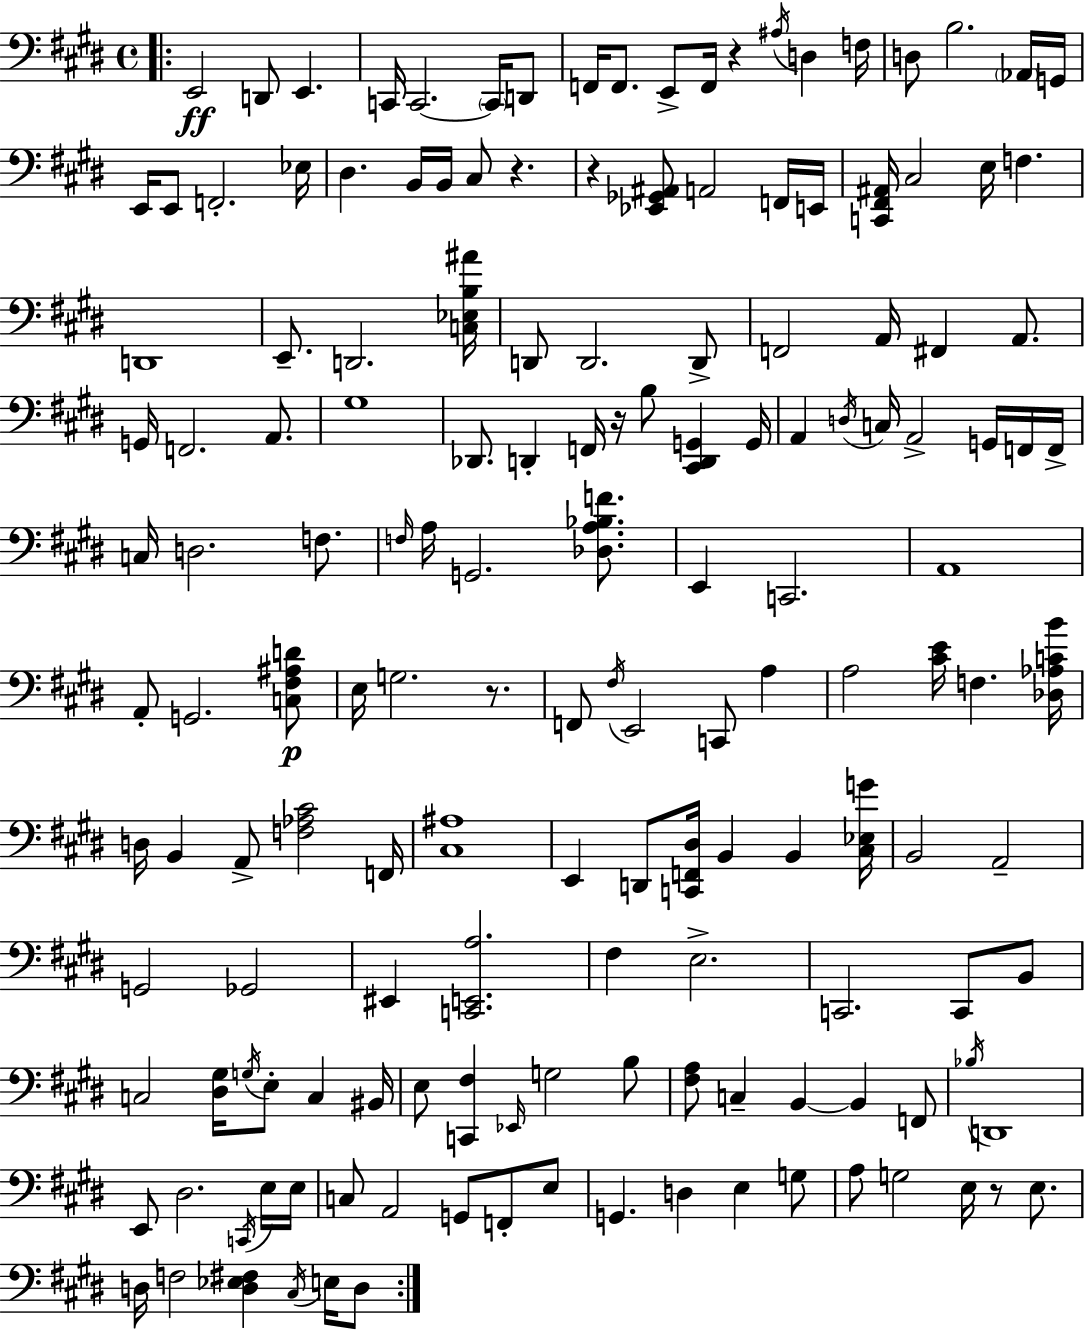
{
  \clef bass
  \time 4/4
  \defaultTimeSignature
  \key e \major
  \repeat volta 2 { \bar ".|:" e,2\ff d,8 e,4. | c,16 c,2.~ \parenthesize c,16 d,8 | f,16 f,8. e,8-> f,16 r4 \acciaccatura { ais16 } d4 f16 | d8 b2. \parenthesize aes,16 g,16 | \break e,16 e,8 f,2.-. ees16 | dis4. b,16 b,16 cis8 r4. | r4 <ees, ges, ais,>8 a,2 f,16 e,16 | <c, fis, ais,>16 cis2 e16 f4. | \break d,1 | e,8.-- d,2. <c ees b ais'>16 | d,8 d,2. d,8-> | f,2 a,16 fis,4 a,8. | \break g,16 f,2. a,8. | gis1 | des,8. d,4-. f,16 r16 b8 <cis, d, g,>4 g,16 | a,4 \acciaccatura { d16 } c16 a,2-> g,16 f,16 f,16-> | \break c16 d2. f8. | \grace { f16 } a16 g,2. <des a bes f'>8. | e,4 c,2. | a,1 | \break a,8-. g,2. <c fis ais d'>8\p | e16 g2. r8. | f,8 \acciaccatura { fis16 } e,2 c,8 a4 | a2 <cis' e'>16 f4. <des aes c' b'>16 | \break d16 b,4 a,8-> <f aes cis'>2 f,16 | <cis ais>1 | e,4 d,8 <c, f, dis>16 b,4 b,4 <cis ees g'>16 | b,2 a,2-- | \break g,2 ges,2 | eis,4 <c, e, a>2. | fis4 e2.-> | c,2. c,8 b,8 | \break c2 <dis gis>16 \acciaccatura { g16 } e8-. c4 bis,16 | e8 <c, fis>4 \grace { ees,16 } g2 b8 | <fis a>8 c4-- b,4~ b,4 f,8 | \acciaccatura { bes16 } d,1 | \break e,8 dis2. \acciaccatura { c,16 } e16 e16 | c8 a,2 g,8 f,8-. e8 | g,4. d4 e4 g8 | a8 g2 e16 r8 e8. | \break d16 f2 <d ees fis>4 \acciaccatura { cis16 } e16 d8 | }
}